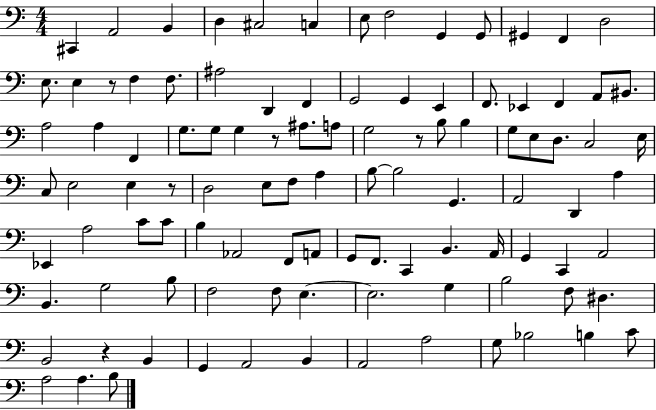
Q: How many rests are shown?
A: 5